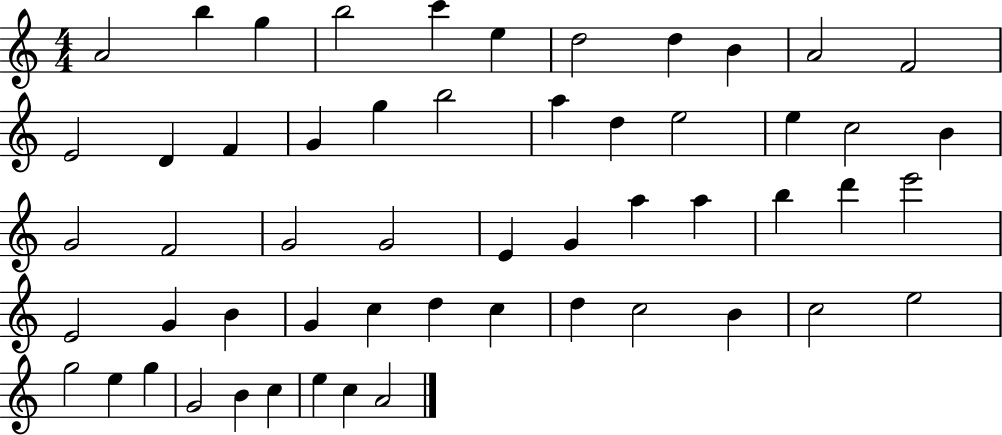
A4/h B5/q G5/q B5/h C6/q E5/q D5/h D5/q B4/q A4/h F4/h E4/h D4/q F4/q G4/q G5/q B5/h A5/q D5/q E5/h E5/q C5/h B4/q G4/h F4/h G4/h G4/h E4/q G4/q A5/q A5/q B5/q D6/q E6/h E4/h G4/q B4/q G4/q C5/q D5/q C5/q D5/q C5/h B4/q C5/h E5/h G5/h E5/q G5/q G4/h B4/q C5/q E5/q C5/q A4/h